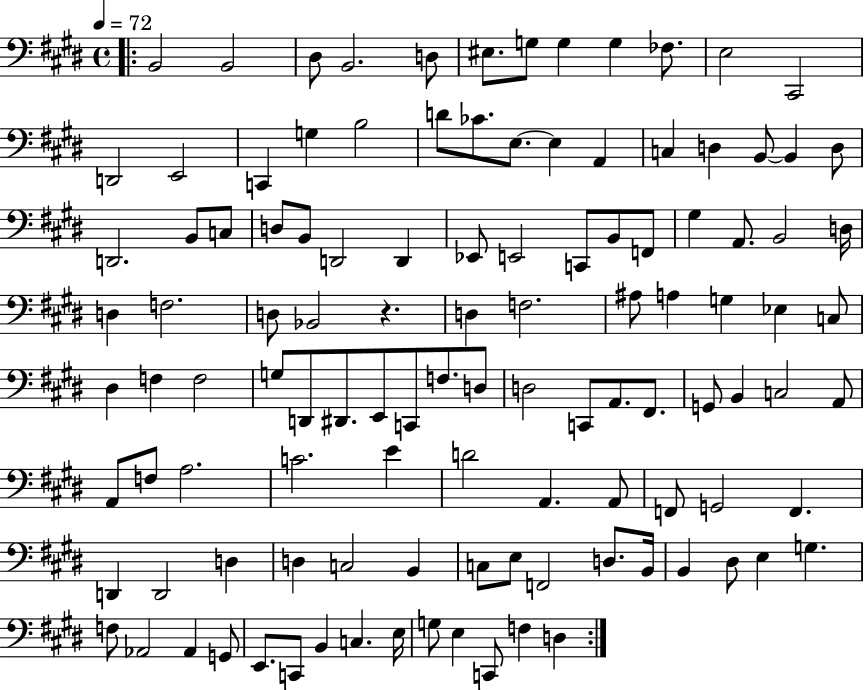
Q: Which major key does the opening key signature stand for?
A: E major